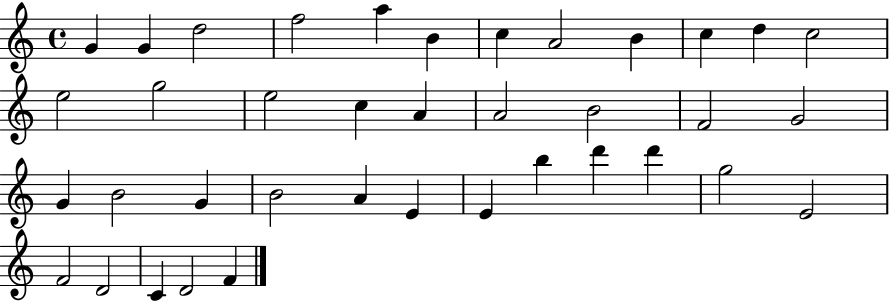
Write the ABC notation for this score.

X:1
T:
M:C
L:1/8
K:C
G2 G2 d4 | f4 a2 B2 | c2 A4 B2 | c2 d2 c4 |
e4 g4 | e4 c2 A2 | A4 B4 | F4 G4 |
G2 B4 G2 | B4 A2 E2 | E2 b2 d'2 d'2 | g4 E4 |
F4 D4 | C2 D4 F2 |]